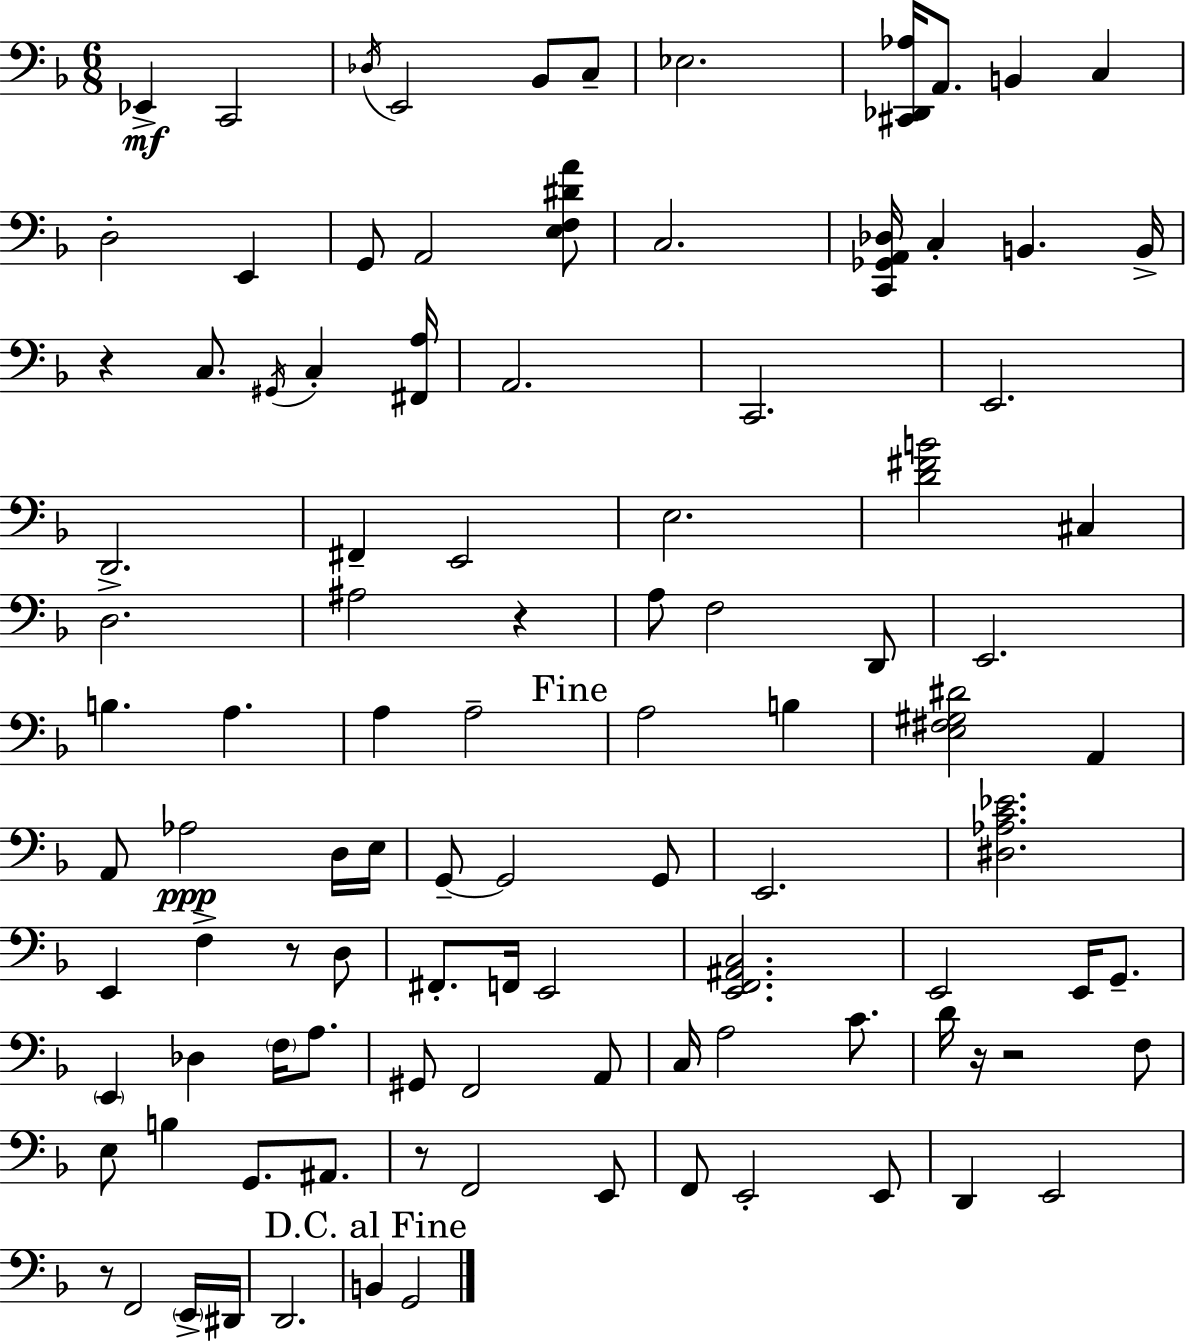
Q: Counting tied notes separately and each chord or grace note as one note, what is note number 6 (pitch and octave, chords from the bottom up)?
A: C3